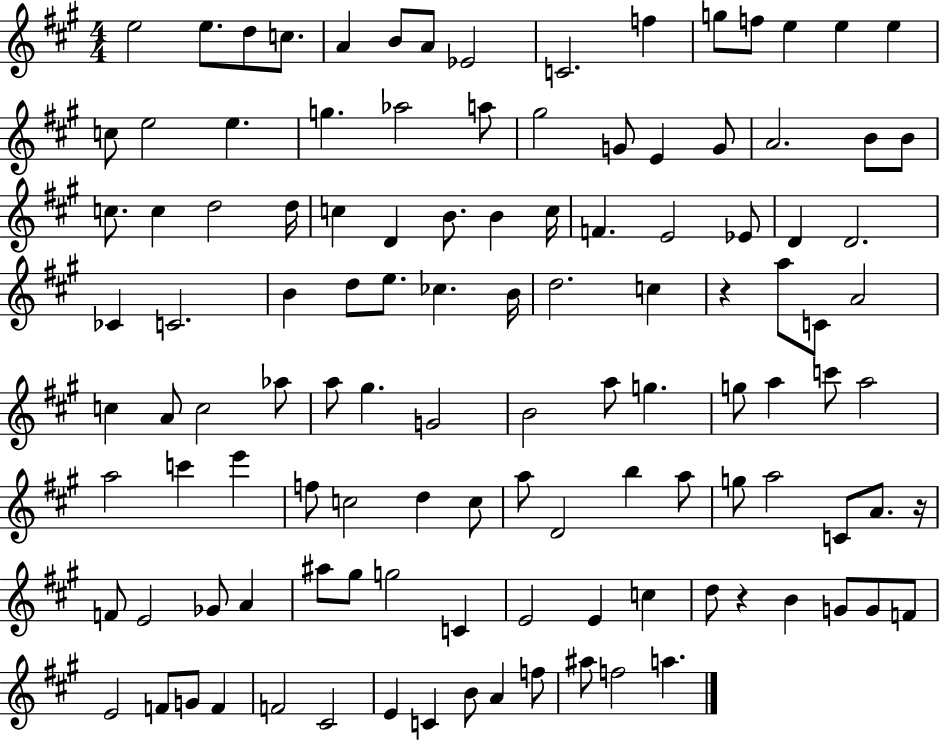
E5/h E5/e. D5/e C5/e. A4/q B4/e A4/e Eb4/h C4/h. F5/q G5/e F5/e E5/q E5/q E5/q C5/e E5/h E5/q. G5/q. Ab5/h A5/e G#5/h G4/e E4/q G4/e A4/h. B4/e B4/e C5/e. C5/q D5/h D5/s C5/q D4/q B4/e. B4/q C5/s F4/q. E4/h Eb4/e D4/q D4/h. Cb4/q C4/h. B4/q D5/e E5/e. Cb5/q. B4/s D5/h. C5/q R/q A5/e C4/e A4/h C5/q A4/e C5/h Ab5/e A5/e G#5/q. G4/h B4/h A5/e G5/q. G5/e A5/q C6/e A5/h A5/h C6/q E6/q F5/e C5/h D5/q C5/e A5/e D4/h B5/q A5/e G5/e A5/h C4/e A4/e. R/s F4/e E4/h Gb4/e A4/q A#5/e G#5/e G5/h C4/q E4/h E4/q C5/q D5/e R/q B4/q G4/e G4/e F4/e E4/h F4/e G4/e F4/q F4/h C#4/h E4/q C4/q B4/e A4/q F5/e A#5/e F5/h A5/q.